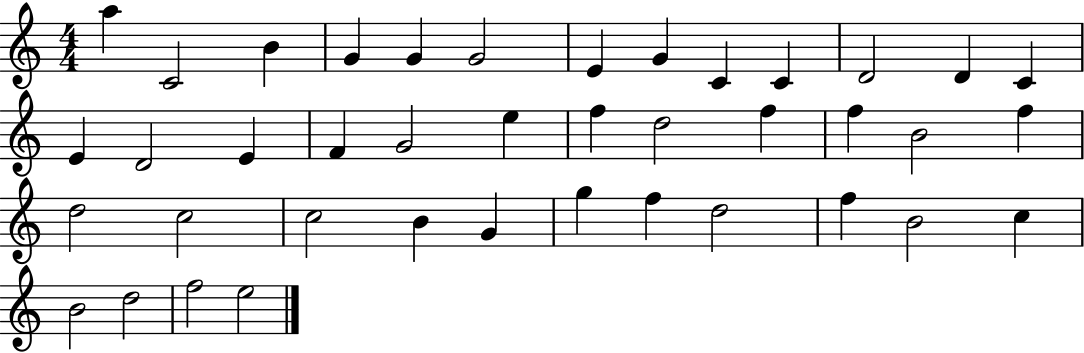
{
  \clef treble
  \numericTimeSignature
  \time 4/4
  \key c \major
  a''4 c'2 b'4 | g'4 g'4 g'2 | e'4 g'4 c'4 c'4 | d'2 d'4 c'4 | \break e'4 d'2 e'4 | f'4 g'2 e''4 | f''4 d''2 f''4 | f''4 b'2 f''4 | \break d''2 c''2 | c''2 b'4 g'4 | g''4 f''4 d''2 | f''4 b'2 c''4 | \break b'2 d''2 | f''2 e''2 | \bar "|."
}